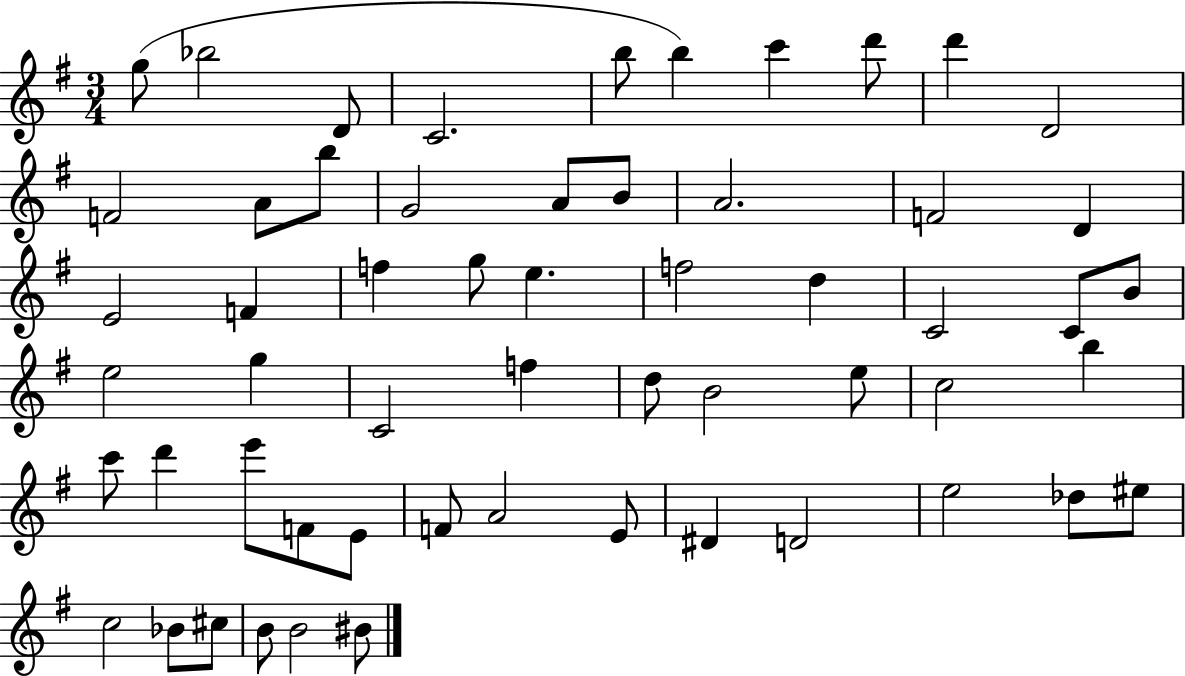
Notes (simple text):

G5/e Bb5/h D4/e C4/h. B5/e B5/q C6/q D6/e D6/q D4/h F4/h A4/e B5/e G4/h A4/e B4/e A4/h. F4/h D4/q E4/h F4/q F5/q G5/e E5/q. F5/h D5/q C4/h C4/e B4/e E5/h G5/q C4/h F5/q D5/e B4/h E5/e C5/h B5/q C6/e D6/q E6/e F4/e E4/e F4/e A4/h E4/e D#4/q D4/h E5/h Db5/e E#5/e C5/h Bb4/e C#5/e B4/e B4/h B#4/e